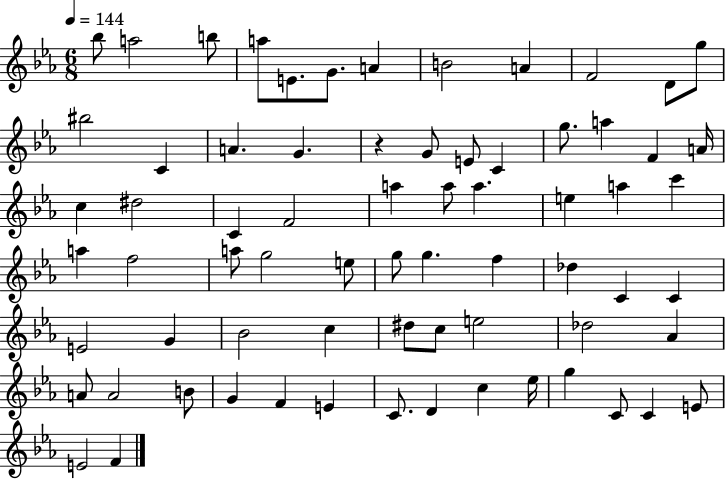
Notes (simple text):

Bb5/e A5/h B5/e A5/e E4/e. G4/e. A4/q B4/h A4/q F4/h D4/e G5/e B#5/h C4/q A4/q. G4/q. R/q G4/e E4/e C4/q G5/e. A5/q F4/q A4/s C5/q D#5/h C4/q F4/h A5/q A5/e A5/q. E5/q A5/q C6/q A5/q F5/h A5/e G5/h E5/e G5/e G5/q. F5/q Db5/q C4/q C4/q E4/h G4/q Bb4/h C5/q D#5/e C5/e E5/h Db5/h Ab4/q A4/e A4/h B4/e G4/q F4/q E4/q C4/e. D4/q C5/q Eb5/s G5/q C4/e C4/q E4/e E4/h F4/q